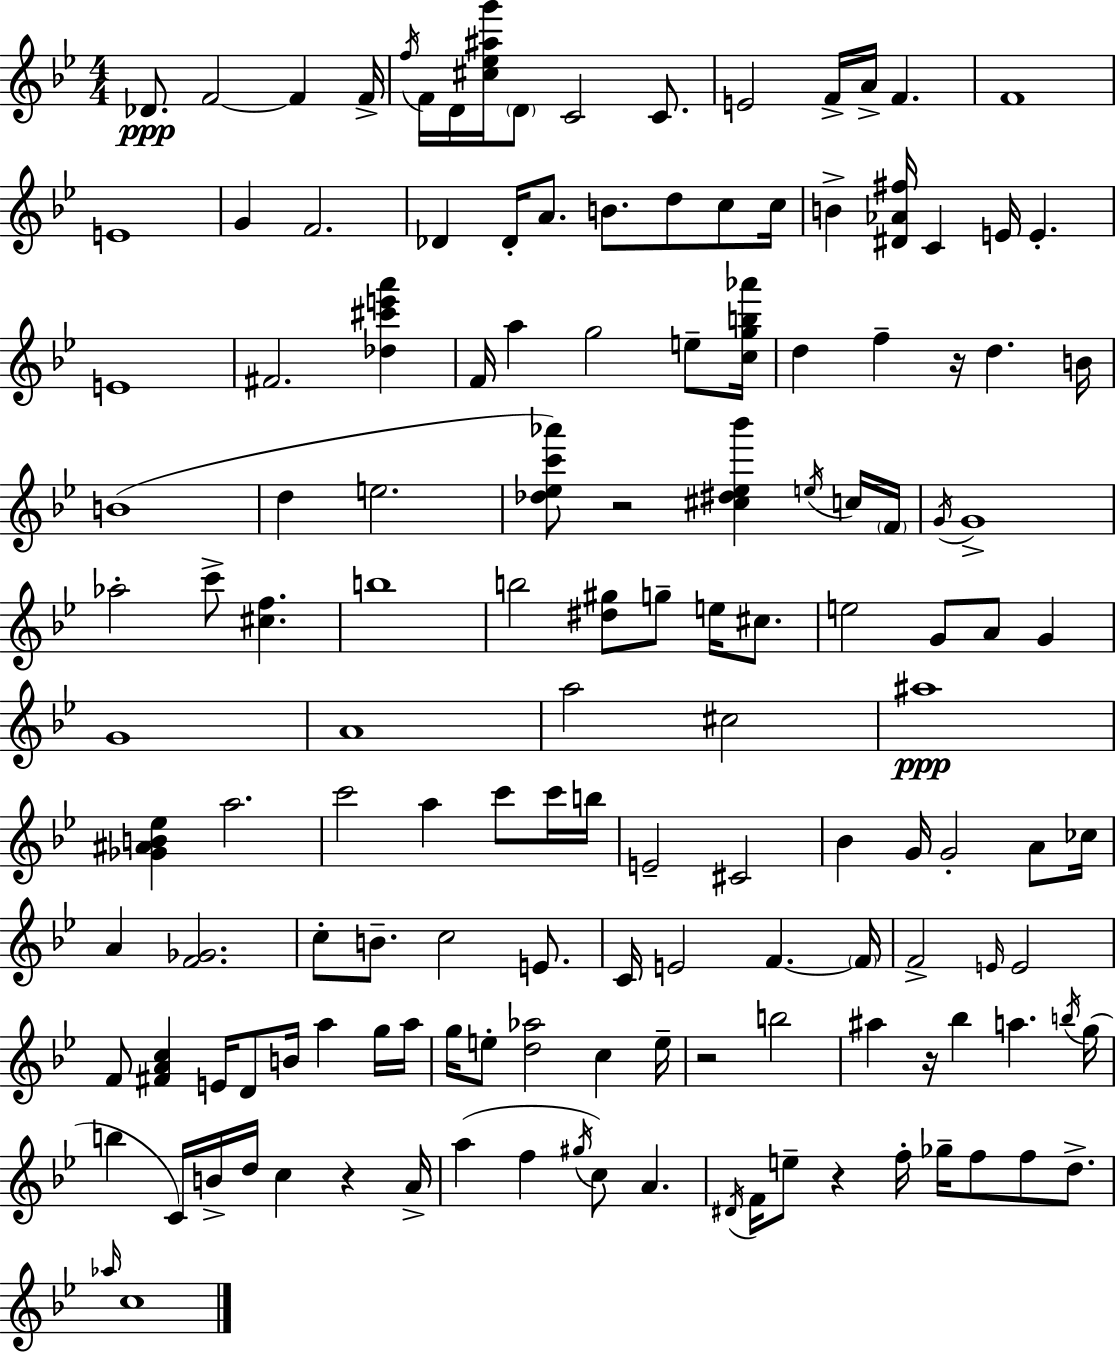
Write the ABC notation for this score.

X:1
T:
M:4/4
L:1/8
K:Bb
!ppp!_D3/2 F4- F2 !accent!F/2 | {/f/2} F/2 D/2 [^ce^ag']/2 D =C4 =C3/2 | =E4 !accent!F/2 !accent!A/2 F3 | F8 |
=E8 | G2 F6 | _D2 ._D/2 A3/2 =B3/2 =d c c/2 | !accent!=B2 [^D_A^f]/2 C2 =E/2 .=E3 |
=E8 | ^F6 [_d^c'=e'a']2 | F/2 a2 g4 !tenuto!=e [cg=b_a']/2 | d2 !tenuto!f2 z/2 d3 =B/2 |
(=B8 | d2 =e6 | [_dec'_a']) z4 [^c^deb']2 {/=e/2} =c/2 F/2 | {/G/2} !accent!G8 |
._a4 !accent!c' [^cf]3 | =b8 | =b4 [^d^g] !tenuto!=g =e/2 ^c3/2 | =e4 G A G2 |
G8 | A8 | a4 ^c4 | !ppp!^a8 |
[_G^A=Be]2 =a6 | c'4 a2 c' c'/2 =b/2 | !tenuto!=E4 ^C4 | B2 G/2 .G4 A _c/2 |
A2 [F_G]6 | .c !tenuto!=B3/2 c4 =E3/2 | C/2 =E4 F3- F/2 | !accent!F4 {=E/2} =E4 |
F [^FAc]2 =E/2 D =B/2 a2 g/2 a/2 | g/2 .=e [d_a]4 c2 !tenuto!=e/2 | z4 =b4 | ^a2 z/2 b2 =a3 {/=b/2} (g/2 |
=b2 C/2) !accent!=B/2 d/2 c2 z2 !accent!A/2 | (a2 f2 {/^g/2} c) A3 | {/^D/2} F/2 !tenuto!=e z2 .f/2 !tenuto!_g/2 f f !accent!=d3/2 | {_a/2} c8 |]